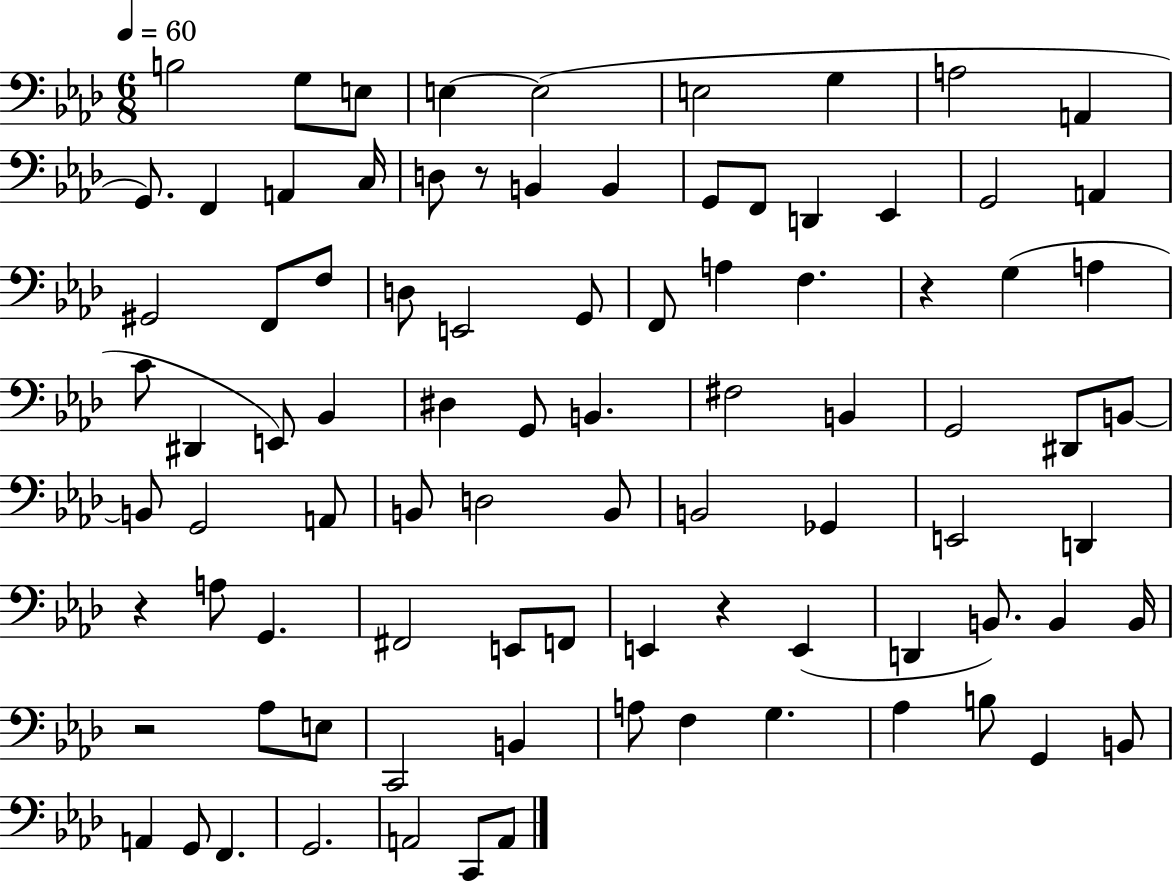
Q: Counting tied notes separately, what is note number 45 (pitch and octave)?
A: B2